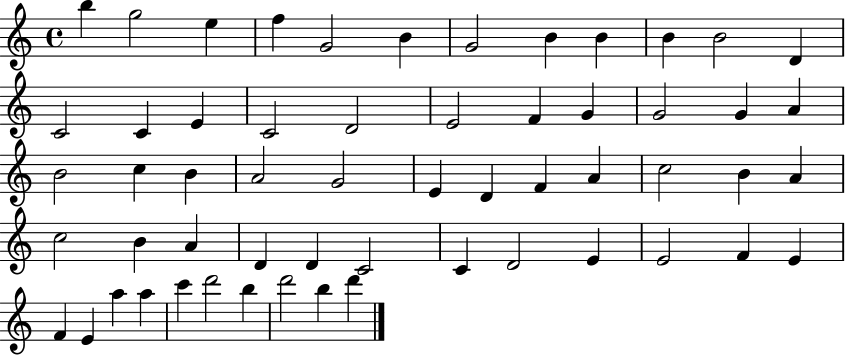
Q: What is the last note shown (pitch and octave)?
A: D6